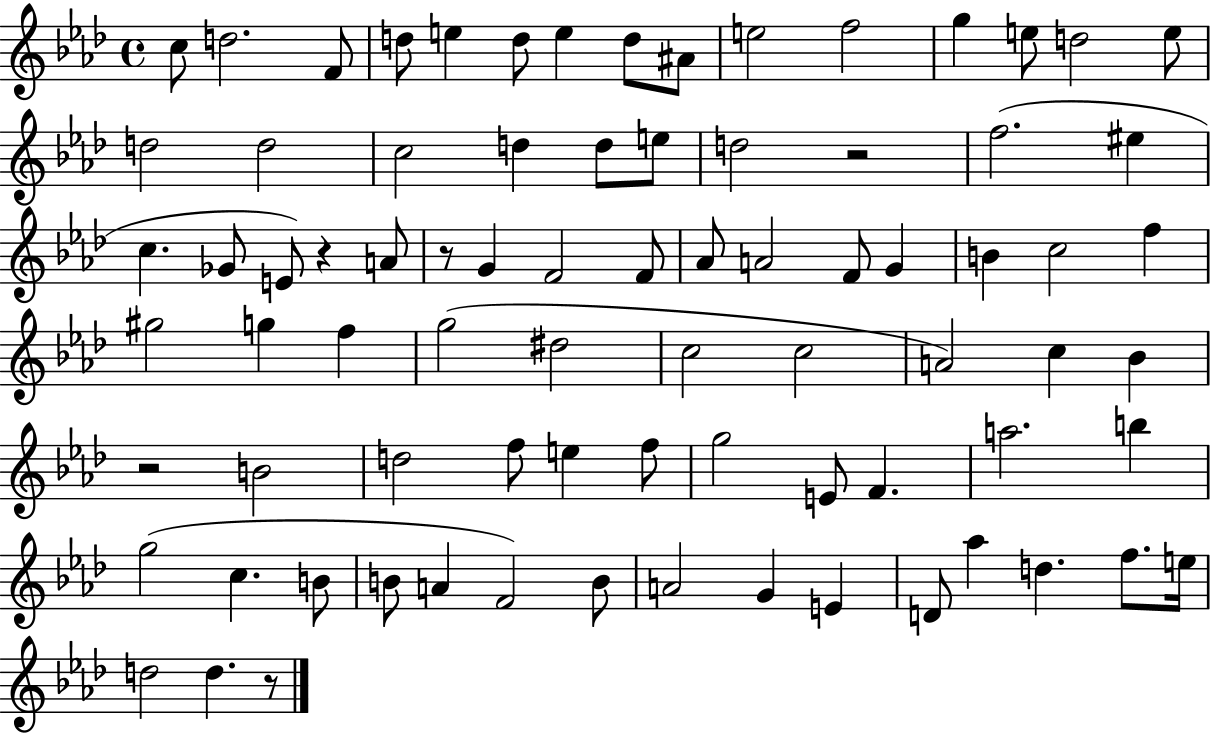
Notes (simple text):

C5/e D5/h. F4/e D5/e E5/q D5/e E5/q D5/e A#4/e E5/h F5/h G5/q E5/e D5/h E5/e D5/h D5/h C5/h D5/q D5/e E5/e D5/h R/h F5/h. E#5/q C5/q. Gb4/e E4/e R/q A4/e R/e G4/q F4/h F4/e Ab4/e A4/h F4/e G4/q B4/q C5/h F5/q G#5/h G5/q F5/q G5/h D#5/h C5/h C5/h A4/h C5/q Bb4/q R/h B4/h D5/h F5/e E5/q F5/e G5/h E4/e F4/q. A5/h. B5/q G5/h C5/q. B4/e B4/e A4/q F4/h B4/e A4/h G4/q E4/q D4/e Ab5/q D5/q. F5/e. E5/s D5/h D5/q. R/e